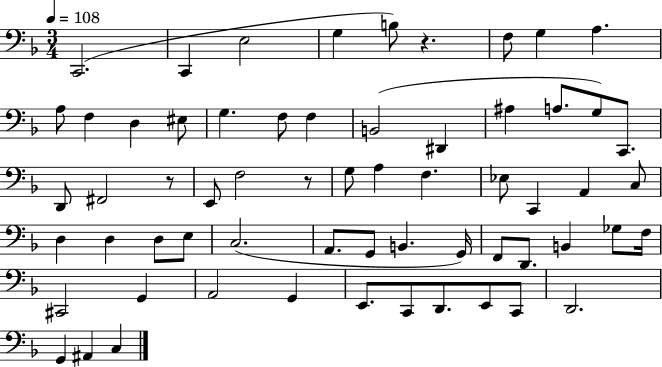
{
  \clef bass
  \numericTimeSignature
  \time 3/4
  \key f \major
  \tempo 4 = 108
  c,2.( | c,4 e2 | g4 b8) r4. | f8 g4 a4. | \break a8 f4 d4 eis8 | g4. f8 f4 | b,2( dis,4 | ais4 a8. g8) c,8. | \break d,8 fis,2 r8 | e,8 f2 r8 | g8 a4 f4. | ees8 c,4 a,4 c8 | \break d4 d4 d8 e8 | c2.( | a,8. g,8 b,4. g,16) | f,8 d,8. b,4 ges8 f16 | \break cis,2 g,4 | a,2 g,4 | e,8. c,8 d,8. e,8 c,8 | d,2. | \break g,4 ais,4 c4 | \bar "|."
}